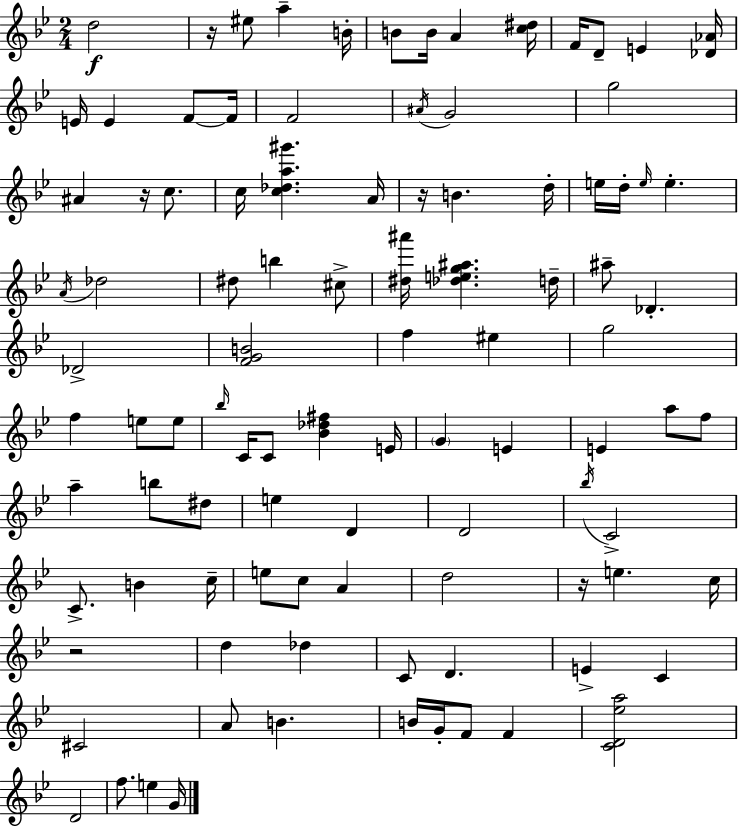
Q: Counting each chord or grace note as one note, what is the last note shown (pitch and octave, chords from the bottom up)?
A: G4